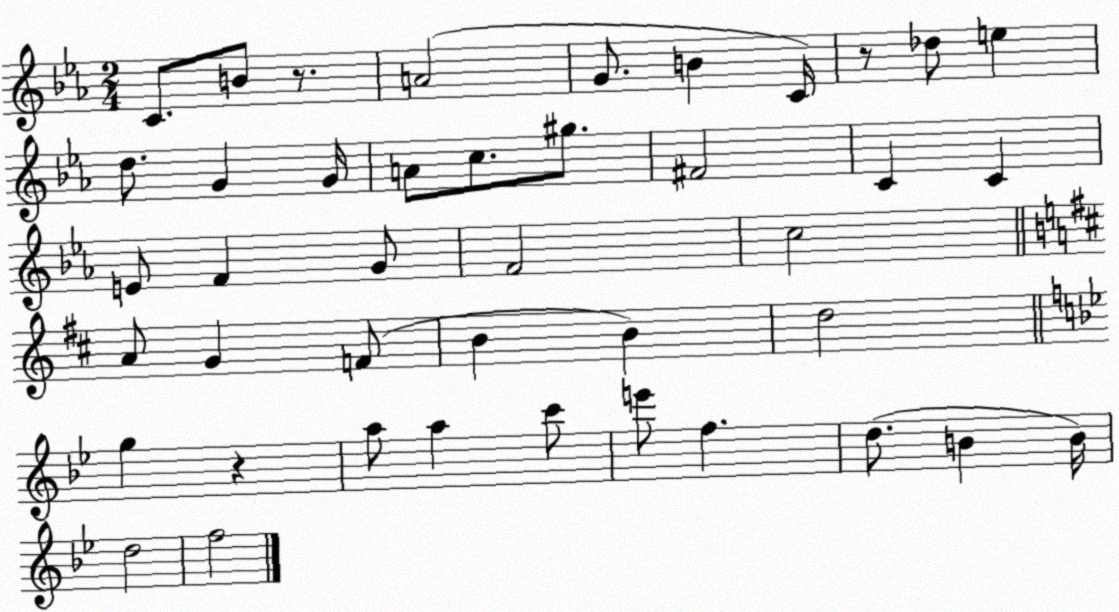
X:1
T:
M:2/4
L:1/8
K:Eb
C3/2 =B z3/2 | (=A4 | G3/2 =B2 C/2) | z _d =e2 |
d3/2 G2 G/2 | =A c3/2 ^g3/2 | ^F4 | C2 C2 |
=E F2 G | F4 | c4 ||
K:D
A G2 (=F | B2 B2) | d4 ||
K:Bb
g2 z2 | a a2 c' | =e' f3 | (d3/2 =B2 =B/2) |
d4 | f4 |]